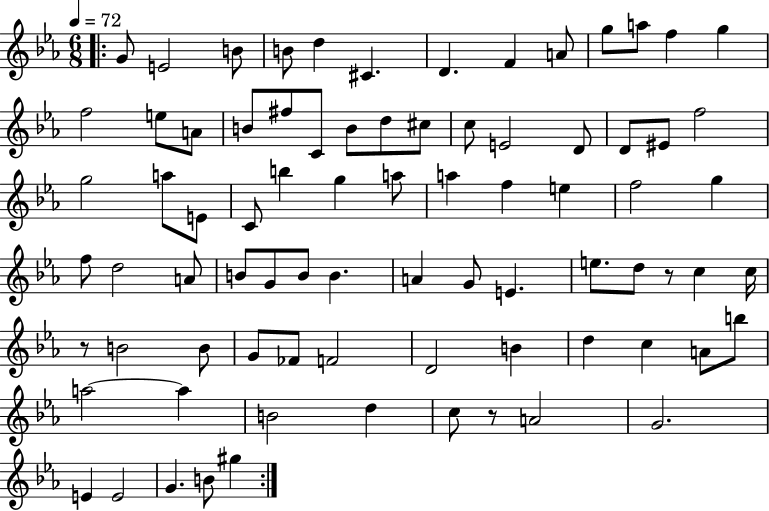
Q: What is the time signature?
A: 6/8